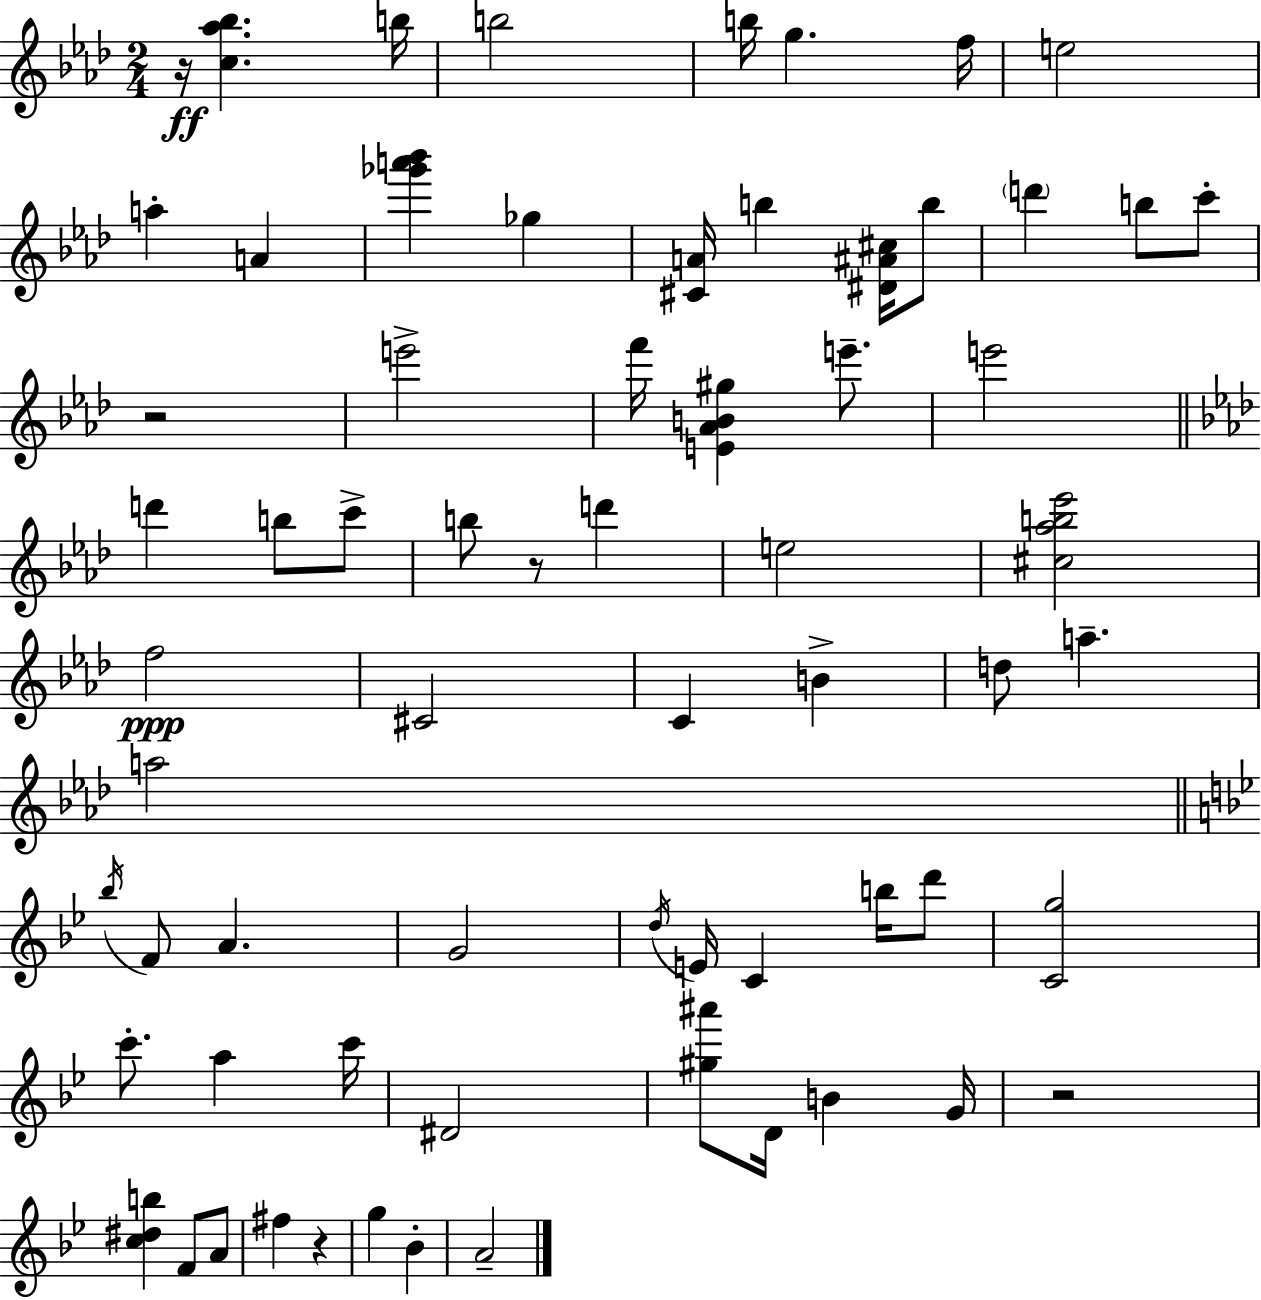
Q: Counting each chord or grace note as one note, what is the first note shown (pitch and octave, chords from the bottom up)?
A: [C5,Ab5,Bb5]